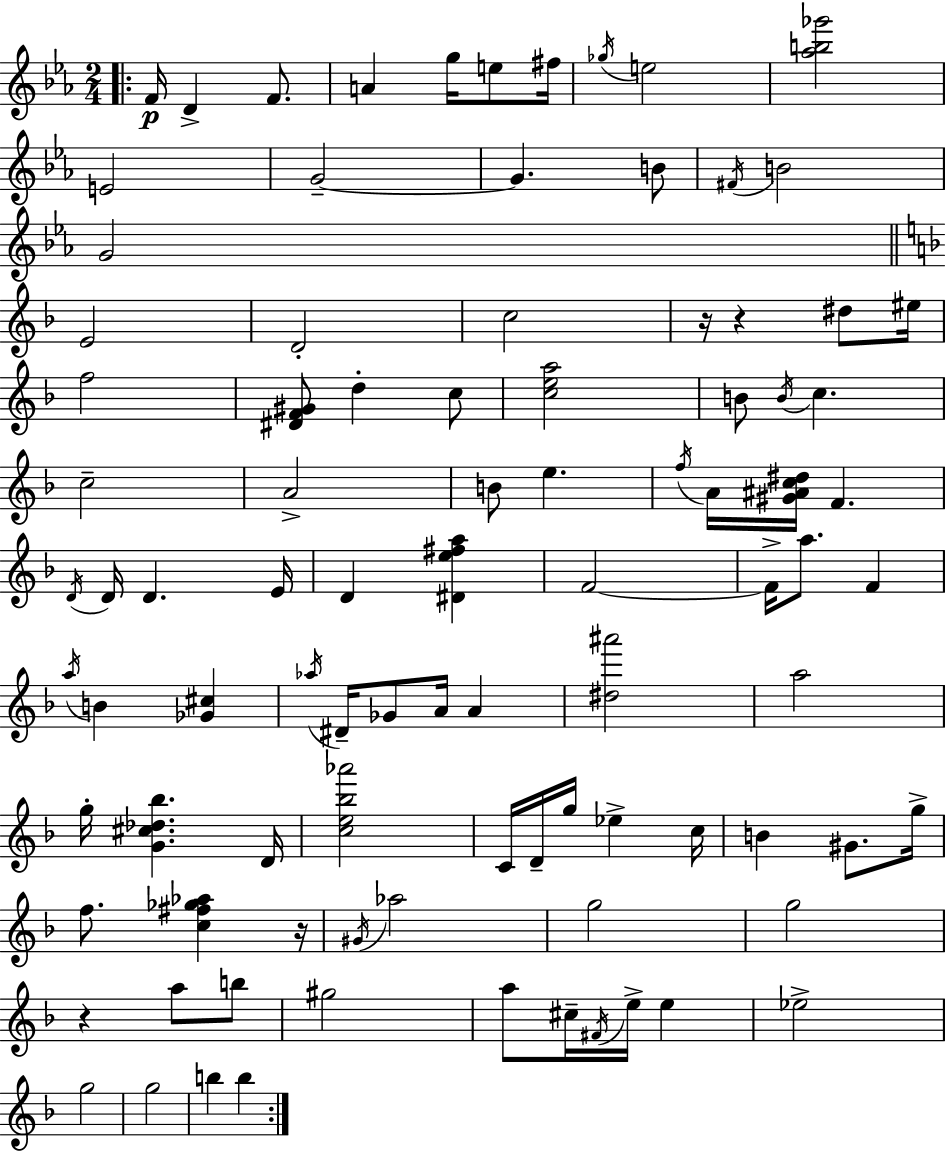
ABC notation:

X:1
T:
M:2/4
L:1/8
K:Eb
|: !p!F/2 !accent!D2 F3/2 | =A2 g/2 =e ^f/2 | {/_g/2} =e4 | [a=b_g']4 |
=E4 | !tenuto!G4- | G3 =B | {/^F/2} =B4 |
G4 ||
K:F
E4 | .D4 | c4 | z/2 z2 ^d ^e/2 |
f4 | [^DF^G] .=d2 c | [cea]4 | =B {/=B/2} c3 |
!tenuto!c4 | !accent!A4 | =B e3 | {/f/2} A/2 [^G^Ac^d]/2 F3 |
{/D/2} D/2 D3 E/2 | D2 [^De^fa]2 | F4- | !accent!F/2 a3/2 F2 |
{/a/2} =B2 [_G^c]2 | {/_a/2} !tenuto!^D/2 _G =A/2 =A2 | [^d^a']4 | a4 |
.g/2 [G^c_db]3 =D/2 | [ceb_a']4 | C/2 !tenuto!D/2 g/2 !accent!_e2 c/2 | =B2 ^G3/2 !accent!=g/2 |
f3/2 [c^f_g_a]2 z/2 | {/^G/2} _a4 | g4 | g4 |
z2 a =b | ^g4 | a !tenuto!^c/2 {/^F/2} !accent!e/2 e2 | !accent!_e4 |
g4 | g4 | =b2 =b2 :|